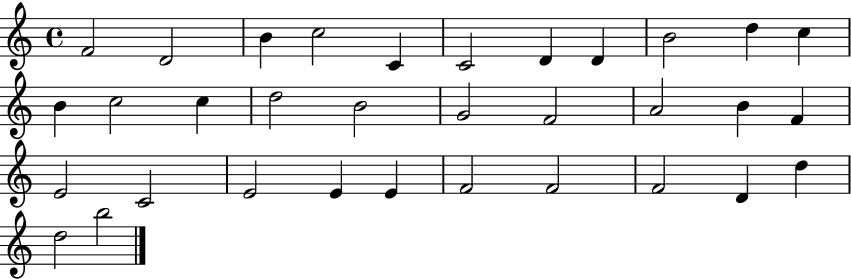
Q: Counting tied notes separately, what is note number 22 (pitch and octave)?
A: E4